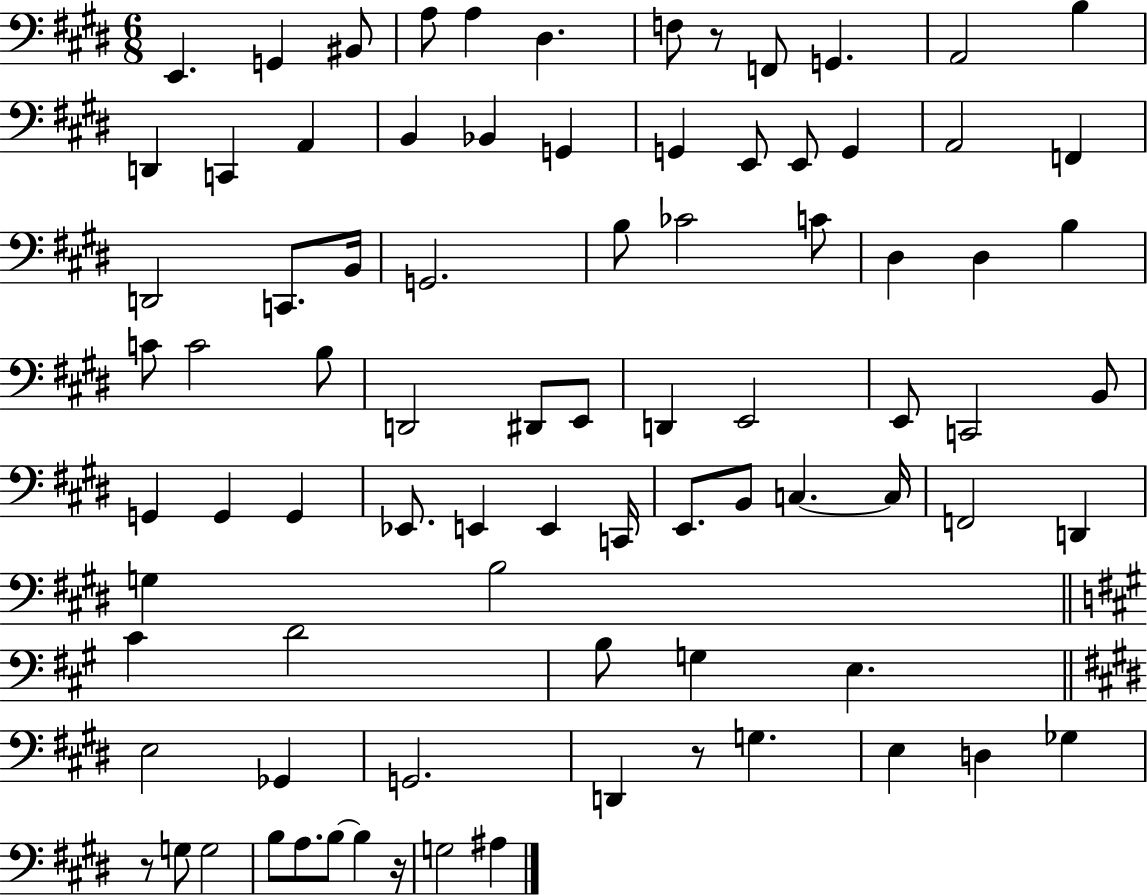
{
  \clef bass
  \numericTimeSignature
  \time 6/8
  \key e \major
  e,4. g,4 bis,8 | a8 a4 dis4. | f8 r8 f,8 g,4. | a,2 b4 | \break d,4 c,4 a,4 | b,4 bes,4 g,4 | g,4 e,8 e,8 g,4 | a,2 f,4 | \break d,2 c,8. b,16 | g,2. | b8 ces'2 c'8 | dis4 dis4 b4 | \break c'8 c'2 b8 | d,2 dis,8 e,8 | d,4 e,2 | e,8 c,2 b,8 | \break g,4 g,4 g,4 | ees,8. e,4 e,4 c,16 | e,8. b,8 c4.~ c16 | f,2 d,4 | \break g4 b2 | \bar "||" \break \key a \major cis'4 d'2 | b8 g4 e4. | \bar "||" \break \key e \major e2 ges,4 | g,2. | d,4 r8 g4. | e4 d4 ges4 | \break r8 g8 g2 | b8 a8. b8~ b4 r16 | g2 ais4 | \bar "|."
}